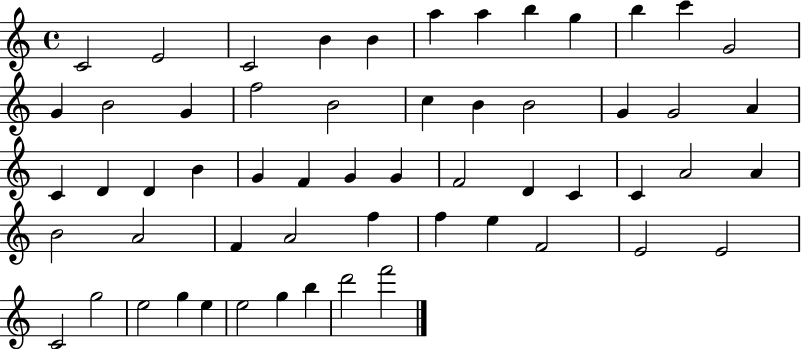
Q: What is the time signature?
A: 4/4